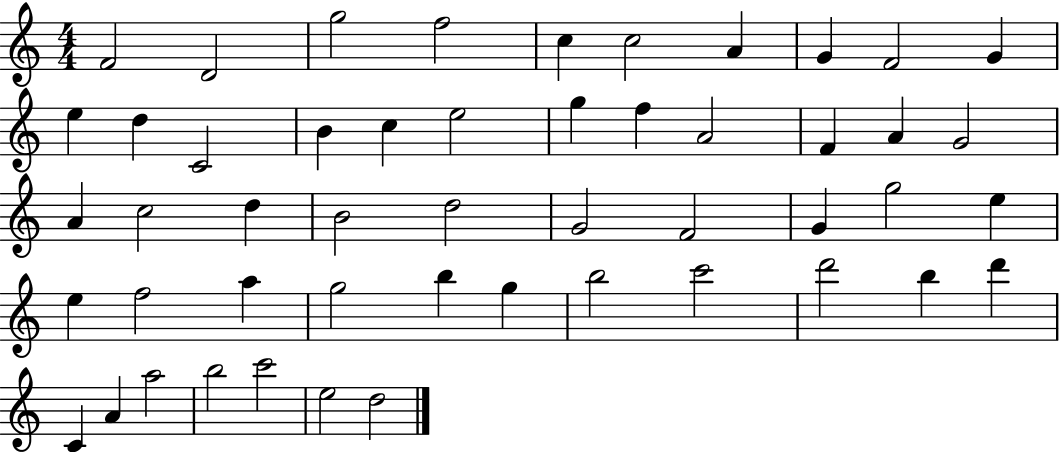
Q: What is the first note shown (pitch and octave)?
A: F4